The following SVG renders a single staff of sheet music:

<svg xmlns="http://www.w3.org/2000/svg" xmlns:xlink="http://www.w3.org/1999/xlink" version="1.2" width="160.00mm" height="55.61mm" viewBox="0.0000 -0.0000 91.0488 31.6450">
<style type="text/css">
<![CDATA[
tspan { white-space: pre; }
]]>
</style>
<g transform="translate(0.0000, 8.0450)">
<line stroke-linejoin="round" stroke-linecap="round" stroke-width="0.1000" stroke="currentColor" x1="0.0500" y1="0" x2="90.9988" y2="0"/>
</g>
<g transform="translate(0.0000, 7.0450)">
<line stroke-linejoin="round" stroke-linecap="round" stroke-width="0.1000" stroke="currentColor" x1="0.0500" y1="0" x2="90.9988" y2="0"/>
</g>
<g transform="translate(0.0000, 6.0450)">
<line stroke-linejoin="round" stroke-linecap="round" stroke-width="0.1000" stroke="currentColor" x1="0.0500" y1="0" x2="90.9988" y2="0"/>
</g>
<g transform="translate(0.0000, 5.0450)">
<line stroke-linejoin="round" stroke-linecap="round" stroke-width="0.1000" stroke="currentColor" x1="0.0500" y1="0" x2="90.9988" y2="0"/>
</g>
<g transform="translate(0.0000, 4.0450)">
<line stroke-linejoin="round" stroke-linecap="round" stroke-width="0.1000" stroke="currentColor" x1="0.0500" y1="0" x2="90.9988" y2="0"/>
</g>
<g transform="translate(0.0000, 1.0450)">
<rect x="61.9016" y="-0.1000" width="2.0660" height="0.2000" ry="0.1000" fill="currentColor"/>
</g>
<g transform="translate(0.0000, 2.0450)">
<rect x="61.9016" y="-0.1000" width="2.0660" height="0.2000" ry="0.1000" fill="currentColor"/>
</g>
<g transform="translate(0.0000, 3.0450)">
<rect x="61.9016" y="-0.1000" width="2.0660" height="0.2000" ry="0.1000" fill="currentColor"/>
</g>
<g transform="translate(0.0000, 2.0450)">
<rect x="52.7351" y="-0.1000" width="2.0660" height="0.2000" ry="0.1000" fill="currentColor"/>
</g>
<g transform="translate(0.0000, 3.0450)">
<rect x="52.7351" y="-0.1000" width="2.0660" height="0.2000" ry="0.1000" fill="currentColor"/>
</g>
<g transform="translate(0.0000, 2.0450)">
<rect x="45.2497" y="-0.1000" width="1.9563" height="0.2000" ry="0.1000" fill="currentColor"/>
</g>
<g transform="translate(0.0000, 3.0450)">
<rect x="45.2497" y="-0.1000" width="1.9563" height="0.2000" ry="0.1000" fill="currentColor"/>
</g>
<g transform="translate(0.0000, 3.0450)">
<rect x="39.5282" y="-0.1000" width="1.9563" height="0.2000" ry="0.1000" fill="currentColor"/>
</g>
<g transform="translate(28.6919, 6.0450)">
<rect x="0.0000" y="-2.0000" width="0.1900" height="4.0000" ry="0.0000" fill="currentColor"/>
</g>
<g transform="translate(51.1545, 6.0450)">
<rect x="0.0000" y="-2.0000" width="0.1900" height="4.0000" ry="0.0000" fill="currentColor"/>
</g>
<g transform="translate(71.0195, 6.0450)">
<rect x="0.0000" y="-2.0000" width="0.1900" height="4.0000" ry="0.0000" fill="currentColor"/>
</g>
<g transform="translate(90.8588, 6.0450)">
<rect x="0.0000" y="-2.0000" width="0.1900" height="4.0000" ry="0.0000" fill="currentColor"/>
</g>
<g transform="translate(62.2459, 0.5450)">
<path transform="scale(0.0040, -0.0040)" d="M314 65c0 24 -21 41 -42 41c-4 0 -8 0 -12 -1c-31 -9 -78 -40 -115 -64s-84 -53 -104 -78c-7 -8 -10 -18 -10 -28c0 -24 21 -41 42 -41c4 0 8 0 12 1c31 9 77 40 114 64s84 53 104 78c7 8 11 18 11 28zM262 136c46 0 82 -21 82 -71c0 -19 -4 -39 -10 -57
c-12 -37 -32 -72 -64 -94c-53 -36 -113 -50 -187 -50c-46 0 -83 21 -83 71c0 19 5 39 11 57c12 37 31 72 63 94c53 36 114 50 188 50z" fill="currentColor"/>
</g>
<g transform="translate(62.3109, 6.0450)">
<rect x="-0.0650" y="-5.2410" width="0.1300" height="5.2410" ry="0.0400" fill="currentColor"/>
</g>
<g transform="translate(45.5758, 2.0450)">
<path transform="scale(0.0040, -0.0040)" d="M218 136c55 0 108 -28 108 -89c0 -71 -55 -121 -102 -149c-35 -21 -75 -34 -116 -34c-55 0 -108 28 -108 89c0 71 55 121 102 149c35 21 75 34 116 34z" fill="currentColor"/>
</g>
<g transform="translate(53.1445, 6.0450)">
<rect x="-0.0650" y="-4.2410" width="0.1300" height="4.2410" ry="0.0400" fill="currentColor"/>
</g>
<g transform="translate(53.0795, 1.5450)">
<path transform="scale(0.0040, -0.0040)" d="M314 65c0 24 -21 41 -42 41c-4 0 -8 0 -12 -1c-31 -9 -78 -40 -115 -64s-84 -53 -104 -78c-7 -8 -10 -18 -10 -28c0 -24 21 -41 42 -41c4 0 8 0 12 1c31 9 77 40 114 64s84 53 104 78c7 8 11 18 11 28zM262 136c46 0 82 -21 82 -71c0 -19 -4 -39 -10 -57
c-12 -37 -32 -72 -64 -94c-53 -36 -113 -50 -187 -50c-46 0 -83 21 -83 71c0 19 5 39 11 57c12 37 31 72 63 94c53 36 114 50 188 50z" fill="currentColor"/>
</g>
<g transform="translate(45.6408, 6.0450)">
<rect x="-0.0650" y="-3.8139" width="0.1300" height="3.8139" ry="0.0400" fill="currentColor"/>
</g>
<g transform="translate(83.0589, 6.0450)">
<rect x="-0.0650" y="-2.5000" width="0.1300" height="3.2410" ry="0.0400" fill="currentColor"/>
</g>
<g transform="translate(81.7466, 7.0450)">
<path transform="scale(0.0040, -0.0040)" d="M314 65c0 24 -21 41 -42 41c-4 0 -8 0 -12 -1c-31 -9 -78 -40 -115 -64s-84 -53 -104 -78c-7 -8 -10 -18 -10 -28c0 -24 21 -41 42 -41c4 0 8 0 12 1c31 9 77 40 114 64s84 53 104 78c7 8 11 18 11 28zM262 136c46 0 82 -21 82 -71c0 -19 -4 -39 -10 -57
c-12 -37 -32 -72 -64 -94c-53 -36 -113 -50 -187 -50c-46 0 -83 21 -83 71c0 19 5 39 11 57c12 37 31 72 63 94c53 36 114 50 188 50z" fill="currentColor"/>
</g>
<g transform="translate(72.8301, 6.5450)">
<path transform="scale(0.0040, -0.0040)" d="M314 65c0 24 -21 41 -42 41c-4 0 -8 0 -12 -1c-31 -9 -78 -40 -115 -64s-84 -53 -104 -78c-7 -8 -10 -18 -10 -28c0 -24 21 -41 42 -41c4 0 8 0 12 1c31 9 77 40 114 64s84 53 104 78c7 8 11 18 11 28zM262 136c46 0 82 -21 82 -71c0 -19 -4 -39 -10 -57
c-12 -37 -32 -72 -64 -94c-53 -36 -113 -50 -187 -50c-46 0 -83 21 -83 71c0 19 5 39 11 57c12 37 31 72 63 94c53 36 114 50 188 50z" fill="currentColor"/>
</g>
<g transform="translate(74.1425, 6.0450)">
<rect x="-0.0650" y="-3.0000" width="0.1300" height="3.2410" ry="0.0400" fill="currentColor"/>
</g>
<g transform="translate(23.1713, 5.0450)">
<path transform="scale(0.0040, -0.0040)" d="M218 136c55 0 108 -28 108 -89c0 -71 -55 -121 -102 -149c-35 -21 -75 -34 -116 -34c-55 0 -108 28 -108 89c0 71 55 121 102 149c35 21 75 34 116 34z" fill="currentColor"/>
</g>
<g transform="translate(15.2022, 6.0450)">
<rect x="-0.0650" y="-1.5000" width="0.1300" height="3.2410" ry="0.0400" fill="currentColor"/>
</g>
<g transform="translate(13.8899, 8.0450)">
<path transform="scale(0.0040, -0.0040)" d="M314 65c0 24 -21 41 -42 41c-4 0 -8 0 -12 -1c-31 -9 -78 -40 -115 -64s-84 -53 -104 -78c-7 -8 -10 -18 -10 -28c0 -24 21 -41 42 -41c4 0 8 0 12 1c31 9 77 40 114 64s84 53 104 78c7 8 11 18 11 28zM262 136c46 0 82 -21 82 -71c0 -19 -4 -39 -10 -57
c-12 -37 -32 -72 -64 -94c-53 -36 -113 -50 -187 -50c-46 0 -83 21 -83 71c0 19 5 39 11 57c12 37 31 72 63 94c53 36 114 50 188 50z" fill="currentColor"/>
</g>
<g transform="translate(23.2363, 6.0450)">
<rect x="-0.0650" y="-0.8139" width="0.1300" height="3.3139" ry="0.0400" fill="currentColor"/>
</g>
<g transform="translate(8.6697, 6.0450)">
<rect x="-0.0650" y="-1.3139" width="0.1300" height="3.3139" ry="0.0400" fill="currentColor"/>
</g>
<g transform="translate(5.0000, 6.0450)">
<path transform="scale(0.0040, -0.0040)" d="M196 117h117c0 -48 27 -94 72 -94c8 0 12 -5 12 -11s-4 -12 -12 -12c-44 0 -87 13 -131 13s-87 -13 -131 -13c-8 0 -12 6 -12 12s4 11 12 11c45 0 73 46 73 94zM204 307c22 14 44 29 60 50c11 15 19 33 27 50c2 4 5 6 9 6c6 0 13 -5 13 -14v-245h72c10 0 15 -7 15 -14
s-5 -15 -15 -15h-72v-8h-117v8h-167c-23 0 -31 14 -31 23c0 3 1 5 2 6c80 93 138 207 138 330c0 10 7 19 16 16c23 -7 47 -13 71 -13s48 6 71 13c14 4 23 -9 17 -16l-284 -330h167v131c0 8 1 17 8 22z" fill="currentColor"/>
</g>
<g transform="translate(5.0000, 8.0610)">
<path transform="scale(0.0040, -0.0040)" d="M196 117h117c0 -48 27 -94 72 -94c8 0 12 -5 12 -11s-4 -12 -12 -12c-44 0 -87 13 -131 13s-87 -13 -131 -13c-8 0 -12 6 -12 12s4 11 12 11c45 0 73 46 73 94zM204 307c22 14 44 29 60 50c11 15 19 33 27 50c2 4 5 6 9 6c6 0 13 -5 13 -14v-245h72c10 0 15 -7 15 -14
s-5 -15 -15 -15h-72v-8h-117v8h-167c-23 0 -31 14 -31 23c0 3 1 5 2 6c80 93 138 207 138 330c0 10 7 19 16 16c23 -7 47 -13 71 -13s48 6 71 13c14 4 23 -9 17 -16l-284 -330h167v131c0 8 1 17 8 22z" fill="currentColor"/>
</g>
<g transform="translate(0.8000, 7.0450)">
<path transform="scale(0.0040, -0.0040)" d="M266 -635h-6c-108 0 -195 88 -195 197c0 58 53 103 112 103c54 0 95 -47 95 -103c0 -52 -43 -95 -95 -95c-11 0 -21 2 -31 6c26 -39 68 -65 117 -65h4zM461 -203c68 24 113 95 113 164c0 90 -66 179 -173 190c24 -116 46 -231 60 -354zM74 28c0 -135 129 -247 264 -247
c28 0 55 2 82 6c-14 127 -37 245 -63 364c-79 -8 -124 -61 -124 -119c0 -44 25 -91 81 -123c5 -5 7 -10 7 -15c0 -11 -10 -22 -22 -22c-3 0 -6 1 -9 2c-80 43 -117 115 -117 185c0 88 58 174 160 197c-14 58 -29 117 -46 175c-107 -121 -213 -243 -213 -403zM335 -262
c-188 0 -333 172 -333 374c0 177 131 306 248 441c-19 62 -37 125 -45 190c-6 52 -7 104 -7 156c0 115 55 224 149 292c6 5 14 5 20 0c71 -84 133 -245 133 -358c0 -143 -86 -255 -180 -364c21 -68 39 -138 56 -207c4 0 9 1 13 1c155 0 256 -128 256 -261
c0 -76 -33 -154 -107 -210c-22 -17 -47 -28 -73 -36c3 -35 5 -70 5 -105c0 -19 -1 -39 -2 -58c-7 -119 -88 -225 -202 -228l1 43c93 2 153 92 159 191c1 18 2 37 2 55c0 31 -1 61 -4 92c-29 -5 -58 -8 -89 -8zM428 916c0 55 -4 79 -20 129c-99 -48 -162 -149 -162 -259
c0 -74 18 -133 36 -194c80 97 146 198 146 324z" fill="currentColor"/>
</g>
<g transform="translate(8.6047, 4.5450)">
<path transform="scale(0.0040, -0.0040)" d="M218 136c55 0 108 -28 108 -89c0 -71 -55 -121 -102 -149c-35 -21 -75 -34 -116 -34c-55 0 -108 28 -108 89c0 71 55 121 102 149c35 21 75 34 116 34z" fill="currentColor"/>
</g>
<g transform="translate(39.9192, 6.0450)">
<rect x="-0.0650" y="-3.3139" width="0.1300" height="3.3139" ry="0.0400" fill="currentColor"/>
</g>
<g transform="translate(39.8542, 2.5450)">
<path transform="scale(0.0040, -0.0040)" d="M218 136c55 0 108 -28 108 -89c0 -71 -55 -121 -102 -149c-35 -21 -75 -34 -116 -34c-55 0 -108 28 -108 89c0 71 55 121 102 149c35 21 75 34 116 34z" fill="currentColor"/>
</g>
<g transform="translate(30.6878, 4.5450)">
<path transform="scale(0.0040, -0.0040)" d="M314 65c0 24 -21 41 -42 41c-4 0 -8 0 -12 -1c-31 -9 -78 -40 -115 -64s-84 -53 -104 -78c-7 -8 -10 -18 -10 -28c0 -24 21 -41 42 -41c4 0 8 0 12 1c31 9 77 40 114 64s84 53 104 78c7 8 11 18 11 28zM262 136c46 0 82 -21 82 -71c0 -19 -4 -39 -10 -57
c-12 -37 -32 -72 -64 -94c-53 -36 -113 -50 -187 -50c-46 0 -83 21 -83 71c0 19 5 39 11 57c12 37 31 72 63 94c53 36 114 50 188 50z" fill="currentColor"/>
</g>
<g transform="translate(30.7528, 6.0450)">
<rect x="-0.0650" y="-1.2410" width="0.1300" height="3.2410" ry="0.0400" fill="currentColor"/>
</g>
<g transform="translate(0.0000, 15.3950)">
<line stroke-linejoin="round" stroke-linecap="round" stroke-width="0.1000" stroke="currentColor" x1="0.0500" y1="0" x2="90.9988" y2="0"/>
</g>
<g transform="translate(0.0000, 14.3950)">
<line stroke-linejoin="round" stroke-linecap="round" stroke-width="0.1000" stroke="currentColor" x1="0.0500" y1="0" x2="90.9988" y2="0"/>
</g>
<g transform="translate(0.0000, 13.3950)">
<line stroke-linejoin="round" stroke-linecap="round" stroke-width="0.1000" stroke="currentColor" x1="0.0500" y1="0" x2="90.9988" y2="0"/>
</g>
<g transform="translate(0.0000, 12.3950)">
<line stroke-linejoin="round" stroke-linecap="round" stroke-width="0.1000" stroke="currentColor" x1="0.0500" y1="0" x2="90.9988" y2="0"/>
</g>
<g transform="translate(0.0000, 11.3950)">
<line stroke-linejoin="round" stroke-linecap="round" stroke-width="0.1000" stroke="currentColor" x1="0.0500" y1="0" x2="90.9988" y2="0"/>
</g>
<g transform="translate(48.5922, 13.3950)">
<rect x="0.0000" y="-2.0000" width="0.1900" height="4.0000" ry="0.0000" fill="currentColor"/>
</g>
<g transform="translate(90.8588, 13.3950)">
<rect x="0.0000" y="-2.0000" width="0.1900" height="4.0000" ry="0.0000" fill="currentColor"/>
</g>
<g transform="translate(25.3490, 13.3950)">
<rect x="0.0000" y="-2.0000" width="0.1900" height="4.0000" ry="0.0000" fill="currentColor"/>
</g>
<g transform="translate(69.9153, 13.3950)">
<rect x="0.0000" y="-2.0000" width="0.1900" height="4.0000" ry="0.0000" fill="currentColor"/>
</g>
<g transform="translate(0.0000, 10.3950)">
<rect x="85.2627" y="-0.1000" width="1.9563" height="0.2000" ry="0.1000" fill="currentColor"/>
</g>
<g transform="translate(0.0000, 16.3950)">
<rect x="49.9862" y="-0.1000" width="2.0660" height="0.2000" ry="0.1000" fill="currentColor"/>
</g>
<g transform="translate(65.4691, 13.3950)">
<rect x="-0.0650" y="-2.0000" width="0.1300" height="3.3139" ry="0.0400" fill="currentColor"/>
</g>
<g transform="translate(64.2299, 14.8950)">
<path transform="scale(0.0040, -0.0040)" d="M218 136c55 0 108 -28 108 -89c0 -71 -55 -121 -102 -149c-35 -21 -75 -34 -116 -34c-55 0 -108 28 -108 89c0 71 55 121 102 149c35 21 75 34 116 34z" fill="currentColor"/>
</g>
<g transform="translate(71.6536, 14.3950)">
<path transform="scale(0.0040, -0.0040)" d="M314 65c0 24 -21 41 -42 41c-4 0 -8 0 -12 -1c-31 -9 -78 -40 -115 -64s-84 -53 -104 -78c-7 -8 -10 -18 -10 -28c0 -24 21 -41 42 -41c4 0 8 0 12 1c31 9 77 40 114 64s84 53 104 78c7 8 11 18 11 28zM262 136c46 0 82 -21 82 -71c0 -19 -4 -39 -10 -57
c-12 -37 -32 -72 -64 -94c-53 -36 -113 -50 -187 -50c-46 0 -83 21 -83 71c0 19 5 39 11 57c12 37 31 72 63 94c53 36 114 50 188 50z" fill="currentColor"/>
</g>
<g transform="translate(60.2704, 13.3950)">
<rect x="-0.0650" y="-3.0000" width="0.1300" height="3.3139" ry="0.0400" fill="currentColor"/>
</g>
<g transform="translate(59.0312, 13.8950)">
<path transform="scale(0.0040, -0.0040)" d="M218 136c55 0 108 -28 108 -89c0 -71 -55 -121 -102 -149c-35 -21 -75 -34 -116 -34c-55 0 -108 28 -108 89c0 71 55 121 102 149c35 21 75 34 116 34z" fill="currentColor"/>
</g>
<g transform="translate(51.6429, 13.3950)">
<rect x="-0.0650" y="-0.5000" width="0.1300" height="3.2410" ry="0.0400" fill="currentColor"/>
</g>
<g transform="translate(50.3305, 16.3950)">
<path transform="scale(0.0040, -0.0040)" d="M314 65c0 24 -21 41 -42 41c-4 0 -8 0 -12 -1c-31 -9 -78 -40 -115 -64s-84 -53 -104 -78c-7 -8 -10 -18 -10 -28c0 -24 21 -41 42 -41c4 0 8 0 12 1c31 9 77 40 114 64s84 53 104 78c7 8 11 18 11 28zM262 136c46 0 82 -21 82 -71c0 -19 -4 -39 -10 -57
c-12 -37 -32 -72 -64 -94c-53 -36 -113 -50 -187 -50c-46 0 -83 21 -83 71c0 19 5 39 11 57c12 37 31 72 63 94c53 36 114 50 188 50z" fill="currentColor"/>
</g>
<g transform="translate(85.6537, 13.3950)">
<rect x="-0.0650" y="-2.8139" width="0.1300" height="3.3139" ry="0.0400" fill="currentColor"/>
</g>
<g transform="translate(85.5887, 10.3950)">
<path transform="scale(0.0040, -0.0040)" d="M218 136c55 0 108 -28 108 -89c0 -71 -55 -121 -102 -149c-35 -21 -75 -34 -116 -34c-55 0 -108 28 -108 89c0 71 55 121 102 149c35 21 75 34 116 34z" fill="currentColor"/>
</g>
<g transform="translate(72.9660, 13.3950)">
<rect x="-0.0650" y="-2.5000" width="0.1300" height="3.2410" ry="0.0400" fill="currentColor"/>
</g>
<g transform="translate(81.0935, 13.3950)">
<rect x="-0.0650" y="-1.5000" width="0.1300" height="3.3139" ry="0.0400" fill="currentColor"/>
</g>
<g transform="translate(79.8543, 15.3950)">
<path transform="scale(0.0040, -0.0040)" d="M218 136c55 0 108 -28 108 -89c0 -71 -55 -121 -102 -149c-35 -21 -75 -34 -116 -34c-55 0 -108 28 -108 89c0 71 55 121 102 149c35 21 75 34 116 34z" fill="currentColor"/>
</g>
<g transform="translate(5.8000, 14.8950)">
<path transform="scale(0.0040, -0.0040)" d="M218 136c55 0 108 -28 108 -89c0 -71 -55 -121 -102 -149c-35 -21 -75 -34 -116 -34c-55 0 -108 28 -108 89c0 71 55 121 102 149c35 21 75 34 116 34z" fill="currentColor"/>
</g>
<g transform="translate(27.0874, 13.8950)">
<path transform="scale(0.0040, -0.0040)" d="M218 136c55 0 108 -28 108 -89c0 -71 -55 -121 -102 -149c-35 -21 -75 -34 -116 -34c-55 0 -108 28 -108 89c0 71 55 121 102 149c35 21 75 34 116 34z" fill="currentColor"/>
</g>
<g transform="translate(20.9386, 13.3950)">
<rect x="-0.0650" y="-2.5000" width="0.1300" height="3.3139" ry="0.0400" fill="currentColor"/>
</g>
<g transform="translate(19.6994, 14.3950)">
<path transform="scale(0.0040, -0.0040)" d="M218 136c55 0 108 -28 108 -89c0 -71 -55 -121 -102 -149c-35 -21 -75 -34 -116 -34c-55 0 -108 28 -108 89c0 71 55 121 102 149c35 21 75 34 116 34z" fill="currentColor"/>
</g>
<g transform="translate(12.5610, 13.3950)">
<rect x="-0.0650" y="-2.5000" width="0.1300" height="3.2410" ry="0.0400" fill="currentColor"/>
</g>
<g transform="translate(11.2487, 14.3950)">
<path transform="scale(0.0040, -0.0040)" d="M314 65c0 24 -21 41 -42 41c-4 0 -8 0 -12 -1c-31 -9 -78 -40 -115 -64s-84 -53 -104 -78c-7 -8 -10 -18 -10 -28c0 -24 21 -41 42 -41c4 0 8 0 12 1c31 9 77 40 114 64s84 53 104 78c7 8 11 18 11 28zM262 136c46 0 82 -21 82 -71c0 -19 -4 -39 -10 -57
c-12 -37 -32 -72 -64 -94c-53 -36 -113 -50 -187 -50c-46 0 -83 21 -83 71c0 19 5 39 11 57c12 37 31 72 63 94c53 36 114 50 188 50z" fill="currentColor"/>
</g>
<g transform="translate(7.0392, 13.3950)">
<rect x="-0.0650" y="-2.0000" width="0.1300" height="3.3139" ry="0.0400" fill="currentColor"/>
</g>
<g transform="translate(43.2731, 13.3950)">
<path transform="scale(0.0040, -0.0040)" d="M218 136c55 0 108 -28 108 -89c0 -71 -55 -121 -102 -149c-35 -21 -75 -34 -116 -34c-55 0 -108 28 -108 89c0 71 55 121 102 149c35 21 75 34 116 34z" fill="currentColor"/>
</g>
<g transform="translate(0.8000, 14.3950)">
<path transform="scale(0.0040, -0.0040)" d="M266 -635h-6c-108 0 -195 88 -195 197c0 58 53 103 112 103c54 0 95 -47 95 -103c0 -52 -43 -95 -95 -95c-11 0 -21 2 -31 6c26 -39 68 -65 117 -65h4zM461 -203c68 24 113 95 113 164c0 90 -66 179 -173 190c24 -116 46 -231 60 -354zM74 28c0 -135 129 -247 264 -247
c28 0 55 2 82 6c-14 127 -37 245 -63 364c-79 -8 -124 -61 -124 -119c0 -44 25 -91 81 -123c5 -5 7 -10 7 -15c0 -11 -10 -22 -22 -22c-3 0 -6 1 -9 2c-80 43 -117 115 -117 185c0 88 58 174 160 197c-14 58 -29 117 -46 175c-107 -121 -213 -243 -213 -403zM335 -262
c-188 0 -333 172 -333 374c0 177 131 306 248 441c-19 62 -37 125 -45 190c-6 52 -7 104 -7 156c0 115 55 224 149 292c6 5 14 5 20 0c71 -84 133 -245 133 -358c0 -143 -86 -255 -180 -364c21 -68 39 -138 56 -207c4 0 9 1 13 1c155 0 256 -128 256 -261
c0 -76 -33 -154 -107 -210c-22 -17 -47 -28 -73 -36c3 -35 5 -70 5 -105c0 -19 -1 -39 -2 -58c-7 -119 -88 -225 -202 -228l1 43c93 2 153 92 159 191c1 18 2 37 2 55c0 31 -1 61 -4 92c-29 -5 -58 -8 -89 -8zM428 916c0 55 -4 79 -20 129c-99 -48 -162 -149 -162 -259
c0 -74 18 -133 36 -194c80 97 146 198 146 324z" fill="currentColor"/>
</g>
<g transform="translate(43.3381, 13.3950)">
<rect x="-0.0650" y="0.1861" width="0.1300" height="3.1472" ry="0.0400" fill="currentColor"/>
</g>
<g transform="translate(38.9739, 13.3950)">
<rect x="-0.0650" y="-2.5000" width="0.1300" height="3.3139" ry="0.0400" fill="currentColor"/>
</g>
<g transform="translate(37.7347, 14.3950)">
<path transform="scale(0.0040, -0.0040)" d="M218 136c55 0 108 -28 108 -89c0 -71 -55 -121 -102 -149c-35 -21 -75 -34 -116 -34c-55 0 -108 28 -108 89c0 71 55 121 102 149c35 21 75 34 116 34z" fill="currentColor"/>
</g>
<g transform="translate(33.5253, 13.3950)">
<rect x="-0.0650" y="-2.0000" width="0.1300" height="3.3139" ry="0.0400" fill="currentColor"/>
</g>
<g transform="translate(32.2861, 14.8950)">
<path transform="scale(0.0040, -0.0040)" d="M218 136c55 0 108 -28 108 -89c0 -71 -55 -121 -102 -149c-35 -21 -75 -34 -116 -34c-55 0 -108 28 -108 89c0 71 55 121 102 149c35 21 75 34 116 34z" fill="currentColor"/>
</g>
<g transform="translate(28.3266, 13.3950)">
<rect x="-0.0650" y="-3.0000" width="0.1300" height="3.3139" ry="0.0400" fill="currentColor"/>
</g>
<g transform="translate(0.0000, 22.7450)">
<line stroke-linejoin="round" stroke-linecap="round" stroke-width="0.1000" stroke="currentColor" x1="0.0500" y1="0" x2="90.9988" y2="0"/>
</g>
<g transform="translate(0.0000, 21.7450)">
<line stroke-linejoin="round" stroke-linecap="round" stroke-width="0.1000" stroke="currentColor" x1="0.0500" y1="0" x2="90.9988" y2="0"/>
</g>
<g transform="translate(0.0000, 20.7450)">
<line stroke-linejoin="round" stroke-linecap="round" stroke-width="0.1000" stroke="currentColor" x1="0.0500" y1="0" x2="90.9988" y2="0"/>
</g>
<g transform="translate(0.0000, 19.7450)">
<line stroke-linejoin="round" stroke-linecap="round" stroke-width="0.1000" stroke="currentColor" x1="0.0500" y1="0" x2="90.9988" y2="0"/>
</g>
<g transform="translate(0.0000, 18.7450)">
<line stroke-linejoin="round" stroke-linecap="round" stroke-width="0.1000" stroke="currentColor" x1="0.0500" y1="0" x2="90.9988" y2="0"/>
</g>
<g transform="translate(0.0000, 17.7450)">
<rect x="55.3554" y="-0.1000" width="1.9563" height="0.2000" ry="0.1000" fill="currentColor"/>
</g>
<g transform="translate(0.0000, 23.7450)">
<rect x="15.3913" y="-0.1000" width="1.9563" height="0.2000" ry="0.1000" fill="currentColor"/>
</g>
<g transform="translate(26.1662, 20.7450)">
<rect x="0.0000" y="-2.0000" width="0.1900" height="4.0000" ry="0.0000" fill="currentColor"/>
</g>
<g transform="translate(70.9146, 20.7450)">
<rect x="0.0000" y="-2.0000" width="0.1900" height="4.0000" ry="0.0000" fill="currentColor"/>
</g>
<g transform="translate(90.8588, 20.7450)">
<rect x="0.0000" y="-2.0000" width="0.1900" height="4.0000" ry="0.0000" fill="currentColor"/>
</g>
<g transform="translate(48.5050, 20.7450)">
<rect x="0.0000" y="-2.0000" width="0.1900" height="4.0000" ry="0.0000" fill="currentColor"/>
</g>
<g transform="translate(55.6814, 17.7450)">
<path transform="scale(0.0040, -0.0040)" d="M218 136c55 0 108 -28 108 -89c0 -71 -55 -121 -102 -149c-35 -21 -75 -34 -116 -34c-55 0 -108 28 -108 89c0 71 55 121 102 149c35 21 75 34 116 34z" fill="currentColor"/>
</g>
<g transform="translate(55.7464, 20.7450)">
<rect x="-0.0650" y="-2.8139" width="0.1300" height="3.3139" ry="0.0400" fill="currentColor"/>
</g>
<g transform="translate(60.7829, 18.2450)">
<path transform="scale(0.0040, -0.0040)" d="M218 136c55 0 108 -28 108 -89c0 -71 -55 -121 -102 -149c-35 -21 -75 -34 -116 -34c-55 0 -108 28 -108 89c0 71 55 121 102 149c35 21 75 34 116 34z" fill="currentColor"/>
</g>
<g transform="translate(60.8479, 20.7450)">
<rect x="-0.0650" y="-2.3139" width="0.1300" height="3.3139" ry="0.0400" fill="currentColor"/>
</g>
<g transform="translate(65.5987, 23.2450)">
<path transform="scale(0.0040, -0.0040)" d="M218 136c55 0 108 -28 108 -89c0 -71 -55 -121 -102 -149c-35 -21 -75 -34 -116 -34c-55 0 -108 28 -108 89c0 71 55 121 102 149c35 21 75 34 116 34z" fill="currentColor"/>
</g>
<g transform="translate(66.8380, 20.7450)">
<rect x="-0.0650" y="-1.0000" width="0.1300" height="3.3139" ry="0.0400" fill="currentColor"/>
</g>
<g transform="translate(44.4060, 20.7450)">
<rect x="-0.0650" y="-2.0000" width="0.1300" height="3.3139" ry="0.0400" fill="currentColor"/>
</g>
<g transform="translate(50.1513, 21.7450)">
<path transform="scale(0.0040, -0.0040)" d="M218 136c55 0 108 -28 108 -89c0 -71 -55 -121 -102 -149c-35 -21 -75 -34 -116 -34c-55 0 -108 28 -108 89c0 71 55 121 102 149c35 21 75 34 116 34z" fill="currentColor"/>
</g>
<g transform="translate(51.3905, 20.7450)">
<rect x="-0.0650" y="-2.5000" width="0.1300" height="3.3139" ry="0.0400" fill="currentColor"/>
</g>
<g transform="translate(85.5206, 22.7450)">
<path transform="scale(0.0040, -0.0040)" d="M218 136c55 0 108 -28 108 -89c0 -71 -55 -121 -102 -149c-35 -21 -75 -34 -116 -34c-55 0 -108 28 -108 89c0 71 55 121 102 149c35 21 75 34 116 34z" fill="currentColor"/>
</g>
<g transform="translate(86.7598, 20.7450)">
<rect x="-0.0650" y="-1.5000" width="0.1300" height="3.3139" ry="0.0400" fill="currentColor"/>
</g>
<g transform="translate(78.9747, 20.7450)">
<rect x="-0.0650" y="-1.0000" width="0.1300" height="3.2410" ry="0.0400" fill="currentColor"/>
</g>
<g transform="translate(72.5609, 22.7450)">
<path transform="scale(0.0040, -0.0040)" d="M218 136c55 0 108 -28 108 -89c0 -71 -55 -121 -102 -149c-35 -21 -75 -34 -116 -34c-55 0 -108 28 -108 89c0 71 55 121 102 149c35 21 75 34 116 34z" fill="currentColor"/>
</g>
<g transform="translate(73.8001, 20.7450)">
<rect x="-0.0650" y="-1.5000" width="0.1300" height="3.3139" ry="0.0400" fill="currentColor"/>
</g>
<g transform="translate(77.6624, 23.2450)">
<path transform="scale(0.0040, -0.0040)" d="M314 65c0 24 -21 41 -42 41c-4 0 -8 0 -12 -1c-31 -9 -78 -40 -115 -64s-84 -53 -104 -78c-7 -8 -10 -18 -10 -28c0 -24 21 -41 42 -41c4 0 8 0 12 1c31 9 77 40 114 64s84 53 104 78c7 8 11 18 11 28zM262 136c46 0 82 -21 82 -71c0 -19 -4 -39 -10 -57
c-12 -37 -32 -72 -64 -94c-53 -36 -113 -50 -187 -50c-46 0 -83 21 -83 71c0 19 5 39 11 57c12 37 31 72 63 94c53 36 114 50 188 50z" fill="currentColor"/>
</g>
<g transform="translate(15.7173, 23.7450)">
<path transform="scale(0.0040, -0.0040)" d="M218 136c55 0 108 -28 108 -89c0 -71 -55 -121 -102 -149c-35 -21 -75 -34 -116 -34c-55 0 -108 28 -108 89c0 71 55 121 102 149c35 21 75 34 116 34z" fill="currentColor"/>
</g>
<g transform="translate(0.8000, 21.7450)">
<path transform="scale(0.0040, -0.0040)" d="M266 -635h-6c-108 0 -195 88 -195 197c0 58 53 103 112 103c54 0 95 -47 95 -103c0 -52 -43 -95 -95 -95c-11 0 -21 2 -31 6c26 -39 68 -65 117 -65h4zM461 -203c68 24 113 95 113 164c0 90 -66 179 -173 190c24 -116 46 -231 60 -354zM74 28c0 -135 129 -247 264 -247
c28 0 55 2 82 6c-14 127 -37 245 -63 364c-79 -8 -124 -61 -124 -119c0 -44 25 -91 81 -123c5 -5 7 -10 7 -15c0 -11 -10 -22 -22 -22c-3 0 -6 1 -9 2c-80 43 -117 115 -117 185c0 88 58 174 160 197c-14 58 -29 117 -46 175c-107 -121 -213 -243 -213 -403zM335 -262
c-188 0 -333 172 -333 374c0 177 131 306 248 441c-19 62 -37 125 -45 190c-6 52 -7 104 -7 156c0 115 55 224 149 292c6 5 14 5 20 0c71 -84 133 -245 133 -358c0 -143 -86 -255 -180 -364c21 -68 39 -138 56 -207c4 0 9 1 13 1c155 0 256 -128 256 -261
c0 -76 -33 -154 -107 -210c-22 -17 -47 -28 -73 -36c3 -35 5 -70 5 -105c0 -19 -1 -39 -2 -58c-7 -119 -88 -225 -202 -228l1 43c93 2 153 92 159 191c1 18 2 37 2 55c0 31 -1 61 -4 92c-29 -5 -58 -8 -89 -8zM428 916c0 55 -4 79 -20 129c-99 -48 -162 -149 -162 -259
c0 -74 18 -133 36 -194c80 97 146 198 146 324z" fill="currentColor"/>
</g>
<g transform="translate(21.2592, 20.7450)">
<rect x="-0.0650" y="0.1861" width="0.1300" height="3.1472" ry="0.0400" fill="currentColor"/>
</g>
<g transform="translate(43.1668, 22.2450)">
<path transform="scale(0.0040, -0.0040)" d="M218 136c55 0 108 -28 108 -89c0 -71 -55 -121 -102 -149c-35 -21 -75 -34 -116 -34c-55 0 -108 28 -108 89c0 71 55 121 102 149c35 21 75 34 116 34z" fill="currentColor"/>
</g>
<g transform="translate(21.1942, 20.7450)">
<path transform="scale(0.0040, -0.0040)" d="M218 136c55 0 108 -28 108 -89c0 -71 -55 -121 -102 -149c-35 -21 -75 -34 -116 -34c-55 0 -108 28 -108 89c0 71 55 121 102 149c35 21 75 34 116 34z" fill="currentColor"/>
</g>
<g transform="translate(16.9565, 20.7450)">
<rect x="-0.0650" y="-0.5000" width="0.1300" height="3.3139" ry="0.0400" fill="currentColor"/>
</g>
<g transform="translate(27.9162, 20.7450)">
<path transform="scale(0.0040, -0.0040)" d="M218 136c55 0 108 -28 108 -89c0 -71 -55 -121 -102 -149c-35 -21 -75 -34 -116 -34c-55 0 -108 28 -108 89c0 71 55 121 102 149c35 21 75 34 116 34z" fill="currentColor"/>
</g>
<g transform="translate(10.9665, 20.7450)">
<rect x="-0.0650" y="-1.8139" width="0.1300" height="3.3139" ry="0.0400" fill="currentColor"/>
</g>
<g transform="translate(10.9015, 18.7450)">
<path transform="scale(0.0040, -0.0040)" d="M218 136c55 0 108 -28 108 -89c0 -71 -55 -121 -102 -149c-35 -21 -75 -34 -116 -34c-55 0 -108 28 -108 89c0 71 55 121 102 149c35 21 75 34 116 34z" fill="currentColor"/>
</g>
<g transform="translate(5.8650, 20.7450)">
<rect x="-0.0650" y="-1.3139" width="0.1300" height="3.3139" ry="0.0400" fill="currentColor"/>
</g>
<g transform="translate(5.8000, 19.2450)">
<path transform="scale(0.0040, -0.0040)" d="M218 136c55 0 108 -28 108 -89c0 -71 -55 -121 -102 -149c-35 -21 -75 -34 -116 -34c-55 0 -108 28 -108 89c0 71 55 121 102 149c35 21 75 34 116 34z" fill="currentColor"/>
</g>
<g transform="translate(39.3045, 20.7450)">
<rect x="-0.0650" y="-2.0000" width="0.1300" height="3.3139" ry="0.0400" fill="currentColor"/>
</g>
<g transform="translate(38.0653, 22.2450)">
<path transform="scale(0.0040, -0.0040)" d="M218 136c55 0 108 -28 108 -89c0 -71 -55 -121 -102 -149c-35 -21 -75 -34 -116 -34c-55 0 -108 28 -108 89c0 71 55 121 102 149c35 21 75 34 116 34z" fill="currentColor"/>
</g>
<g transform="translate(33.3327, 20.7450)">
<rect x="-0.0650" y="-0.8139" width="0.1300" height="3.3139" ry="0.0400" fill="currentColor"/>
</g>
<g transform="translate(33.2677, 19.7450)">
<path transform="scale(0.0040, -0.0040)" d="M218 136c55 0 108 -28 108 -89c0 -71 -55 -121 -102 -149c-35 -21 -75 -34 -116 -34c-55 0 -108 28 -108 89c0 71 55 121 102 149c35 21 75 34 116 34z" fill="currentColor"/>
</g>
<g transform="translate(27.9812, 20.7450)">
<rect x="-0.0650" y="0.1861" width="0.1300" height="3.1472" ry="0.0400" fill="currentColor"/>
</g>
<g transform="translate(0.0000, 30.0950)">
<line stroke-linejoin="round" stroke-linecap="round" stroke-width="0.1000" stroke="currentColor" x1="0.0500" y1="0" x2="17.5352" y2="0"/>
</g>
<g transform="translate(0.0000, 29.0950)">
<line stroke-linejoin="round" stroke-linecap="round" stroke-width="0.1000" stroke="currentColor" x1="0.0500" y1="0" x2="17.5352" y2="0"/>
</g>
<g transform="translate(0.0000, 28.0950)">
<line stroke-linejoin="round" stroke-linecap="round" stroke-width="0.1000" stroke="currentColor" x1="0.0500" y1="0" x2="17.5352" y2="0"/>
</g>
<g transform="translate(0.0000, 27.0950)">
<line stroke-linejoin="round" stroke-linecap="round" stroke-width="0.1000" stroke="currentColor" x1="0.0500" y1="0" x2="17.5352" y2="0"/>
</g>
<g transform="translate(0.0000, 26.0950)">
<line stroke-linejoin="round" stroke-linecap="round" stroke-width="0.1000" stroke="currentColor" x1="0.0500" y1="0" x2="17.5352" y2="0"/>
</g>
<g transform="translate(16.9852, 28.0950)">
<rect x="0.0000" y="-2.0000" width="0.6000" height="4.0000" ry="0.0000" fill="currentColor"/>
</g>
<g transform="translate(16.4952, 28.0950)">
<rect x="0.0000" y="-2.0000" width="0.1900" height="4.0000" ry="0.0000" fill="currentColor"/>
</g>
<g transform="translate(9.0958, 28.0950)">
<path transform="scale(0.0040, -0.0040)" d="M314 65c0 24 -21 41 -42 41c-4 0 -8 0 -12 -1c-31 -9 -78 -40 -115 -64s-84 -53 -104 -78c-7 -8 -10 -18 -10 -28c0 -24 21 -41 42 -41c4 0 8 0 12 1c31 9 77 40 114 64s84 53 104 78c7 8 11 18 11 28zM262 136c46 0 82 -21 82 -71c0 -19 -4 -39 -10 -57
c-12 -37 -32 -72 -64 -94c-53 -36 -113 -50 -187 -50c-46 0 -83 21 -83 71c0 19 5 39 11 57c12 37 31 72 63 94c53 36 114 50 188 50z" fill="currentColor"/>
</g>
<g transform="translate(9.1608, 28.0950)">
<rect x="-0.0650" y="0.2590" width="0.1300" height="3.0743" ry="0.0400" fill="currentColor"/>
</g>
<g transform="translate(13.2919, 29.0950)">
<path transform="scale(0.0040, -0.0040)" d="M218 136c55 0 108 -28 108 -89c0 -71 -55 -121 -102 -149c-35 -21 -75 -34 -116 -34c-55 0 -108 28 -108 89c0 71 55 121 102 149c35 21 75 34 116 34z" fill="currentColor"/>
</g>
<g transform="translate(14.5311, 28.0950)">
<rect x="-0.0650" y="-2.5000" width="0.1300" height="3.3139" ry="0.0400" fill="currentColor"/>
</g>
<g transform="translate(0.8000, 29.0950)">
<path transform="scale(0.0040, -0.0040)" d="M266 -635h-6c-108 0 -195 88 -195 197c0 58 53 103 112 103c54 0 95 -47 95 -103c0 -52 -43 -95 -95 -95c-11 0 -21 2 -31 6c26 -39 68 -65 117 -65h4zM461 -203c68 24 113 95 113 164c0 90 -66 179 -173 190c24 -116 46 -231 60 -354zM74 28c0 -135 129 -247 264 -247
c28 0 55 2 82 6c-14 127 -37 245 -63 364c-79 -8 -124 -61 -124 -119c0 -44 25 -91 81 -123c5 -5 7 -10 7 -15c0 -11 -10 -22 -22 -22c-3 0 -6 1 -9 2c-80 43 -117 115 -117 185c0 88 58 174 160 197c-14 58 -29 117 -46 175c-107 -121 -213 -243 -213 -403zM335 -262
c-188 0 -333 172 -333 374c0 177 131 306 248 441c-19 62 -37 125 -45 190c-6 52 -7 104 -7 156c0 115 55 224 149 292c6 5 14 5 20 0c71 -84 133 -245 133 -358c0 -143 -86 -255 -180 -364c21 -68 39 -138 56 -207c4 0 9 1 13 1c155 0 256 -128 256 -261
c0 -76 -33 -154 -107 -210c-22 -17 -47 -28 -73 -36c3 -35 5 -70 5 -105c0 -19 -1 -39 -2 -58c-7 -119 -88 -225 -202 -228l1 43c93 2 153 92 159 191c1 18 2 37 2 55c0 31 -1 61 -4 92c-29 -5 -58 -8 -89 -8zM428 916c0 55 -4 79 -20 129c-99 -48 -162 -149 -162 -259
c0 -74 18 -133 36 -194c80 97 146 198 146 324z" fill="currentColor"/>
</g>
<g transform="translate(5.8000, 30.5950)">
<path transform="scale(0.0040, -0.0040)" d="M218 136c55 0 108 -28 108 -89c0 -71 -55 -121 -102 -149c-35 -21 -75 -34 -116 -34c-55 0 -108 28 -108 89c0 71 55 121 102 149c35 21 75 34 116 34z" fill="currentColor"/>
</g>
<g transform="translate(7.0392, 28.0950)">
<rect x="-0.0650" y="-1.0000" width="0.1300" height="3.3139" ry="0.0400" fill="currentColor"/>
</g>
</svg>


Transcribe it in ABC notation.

X:1
T:
M:4/4
L:1/8
K:C
e2 E4 d2 | e4 b2 c'2 | d'4 f'4 | A4 G4 |
F2 G4 G2 | A2 F2 G2 B2 | C4 A2 F2 | G4 E2 a2 |
e2 f2 C2 B2 | B2 d2 F2 F2 | G2 a2 g2 D2 | E2 D4 E2 |
D2 B4 G2 |]